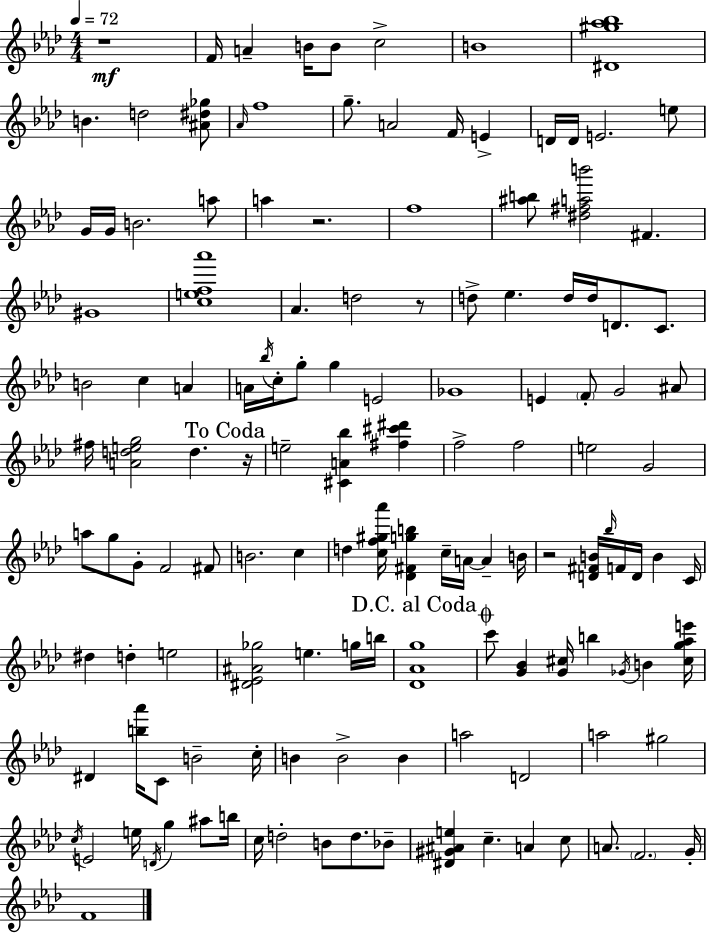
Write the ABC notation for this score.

X:1
T:
M:4/4
L:1/8
Q:1/4=72
K:Ab
!mf!z8 | F/2 !tenuto!=A2 =B/2 =B !accent!c4 | =B8 | [^D^gab]8 |
=B3 =d4 [^A^d_g] | {A/2} f8 | !tenuto!g3/2 =A4 F/2 !accent!=E2 | =D/2 =D/2 =E6 =e |
G/2 G/2 =B6 =a | =a2 z6 | f8 | [^a=b] [^d^f=a=b']4 ^F3 |
^G8 | [c=efa']8 | A3 =d4 z | !accent!=d e3 =d/2 =d/2 =D3/2 C3/2 |
=B4 c2 =A2 | =A/2 {/b/2} .c/2 .g g2 =E4 | _G8 | =E2 .F G4 ^A |
^f/2 [=A=d=eg]4 =d3 z/2 "^To Coda"| !tenuto!=e4 [^C=Ab]2 [^f^c'^d']2 | !accent!f4 f4 | =e4 G4 |
=a g .G F4 ^F | =B6 c2 | =d2 [cf^ga']/2 [_D^F=g=b]2 !tenuto!c/2 =A/2- !tenuto!=A2 =B/2 | z4 [=D^F=B]/2 {_b/2} =F/2 =D/2 =B2 C/2 |
^d2 .=d2 =e4 | [^DE^A_g]4 =e3 =g/2 =b/2 | [DAg]8 "^D.C. al Coda"| !coda!c' [GB]2 [G^c]/2 =b2 {/_G/2} =B2 [^c=ga=e']/2 |
^D2 [=ba']/2 C !tenuto!=B4 .c/2 | =B2 !accent!=B4 =B2 | =a4 =D4 | =a4 ^g4 |
{/c/2} =E4 =e/2 {/=D/2} g2 ^a =b/2 | c/2 .=d4 =B =d3/2 !tenuto!_B | [^D^G^A=e]2 !tenuto!c3 =A2 c | =A3/2 F6 .G/2 |
F8 |]